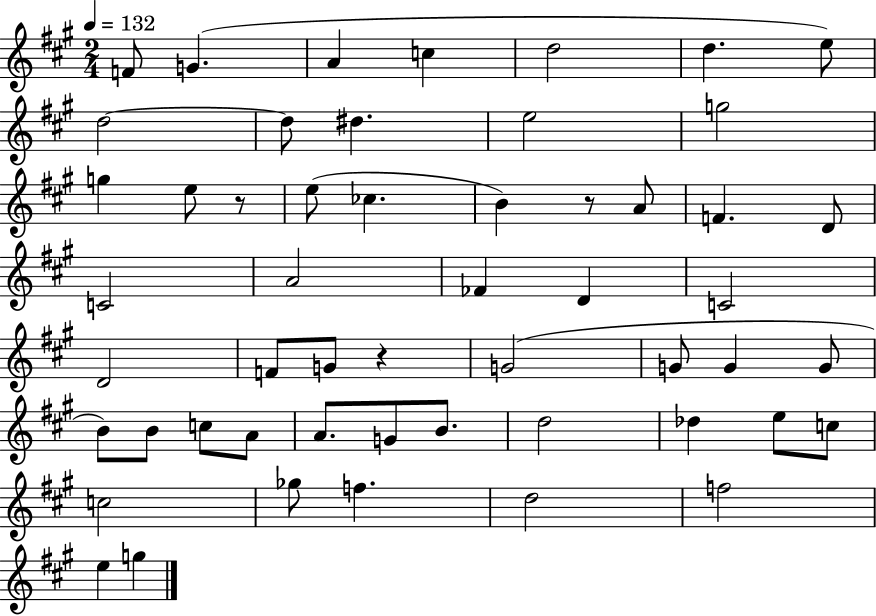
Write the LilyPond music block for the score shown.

{
  \clef treble
  \numericTimeSignature
  \time 2/4
  \key a \major
  \tempo 4 = 132
  f'8 g'4.( | a'4 c''4 | d''2 | d''4. e''8) | \break d''2~ | d''8 dis''4. | e''2 | g''2 | \break g''4 e''8 r8 | e''8( ces''4. | b'4) r8 a'8 | f'4. d'8 | \break c'2 | a'2 | fes'4 d'4 | c'2 | \break d'2 | f'8 g'8 r4 | g'2( | g'8 g'4 g'8 | \break b'8) b'8 c''8 a'8 | a'8. g'8 b'8. | d''2 | des''4 e''8 c''8 | \break c''2 | ges''8 f''4. | d''2 | f''2 | \break e''4 g''4 | \bar "|."
}